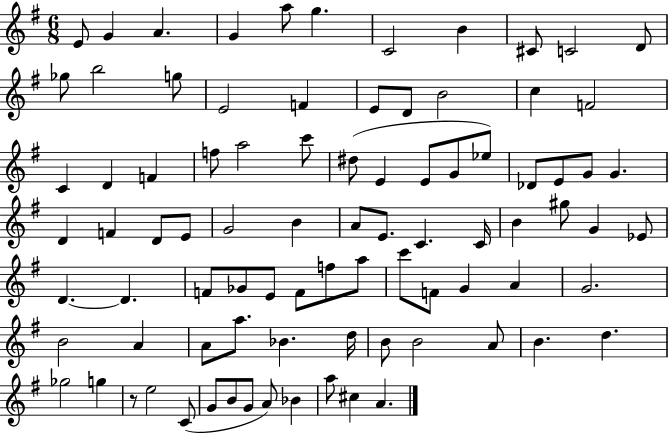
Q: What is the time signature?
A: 6/8